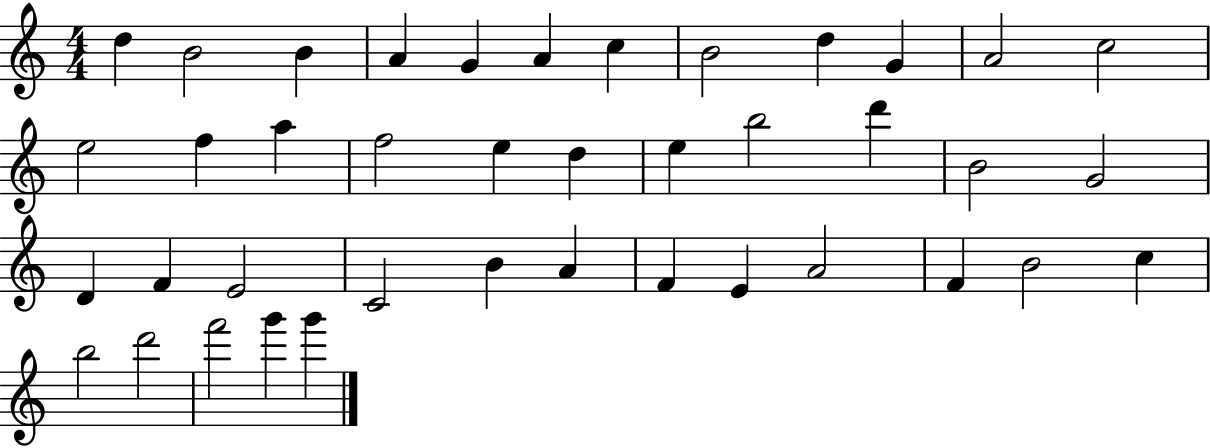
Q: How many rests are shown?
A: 0